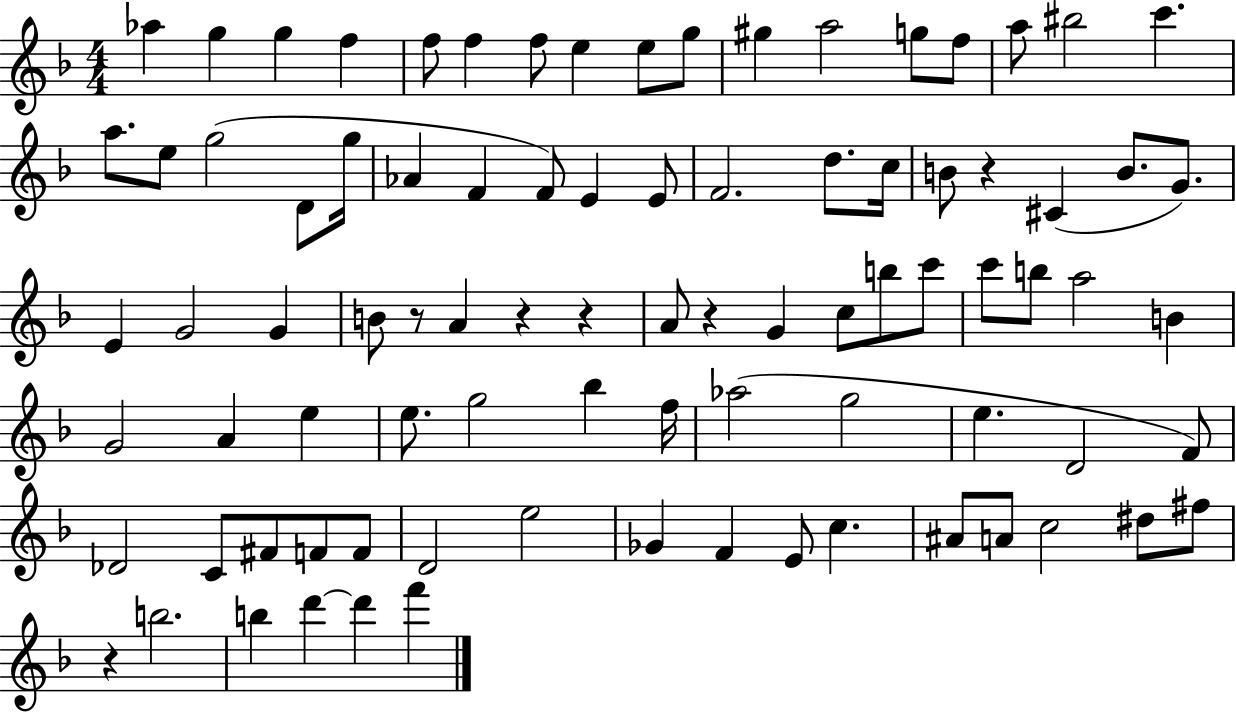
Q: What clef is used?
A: treble